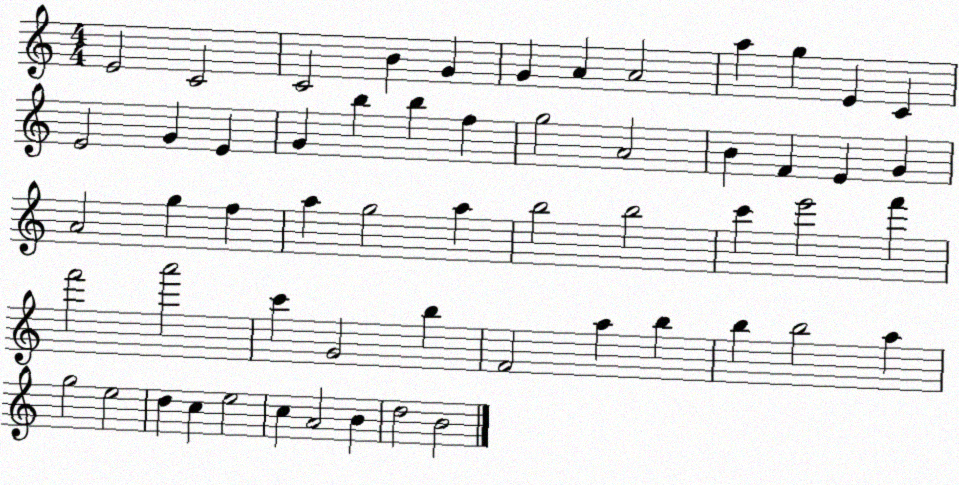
X:1
T:
M:4/4
L:1/8
K:C
E4 C4 | C4 B2 G2 | G2 A2 A4 | a2 g2 E2 C2 |
E4 G2 E2 | G2 b2 b2 f2 | g4 A4 | B2 F2 E2 G2 |
A4 g2 f2 | a2 g4 a2 | b4 b4 | c'2 e'4 f'2 |
f'4 a'4 | c'2 G4 b2 | F4 a2 b2 | b2 b4 a2 |
g4 e4 | d2 c2 e4 | c2 A4 B2 | d4 B4 |]